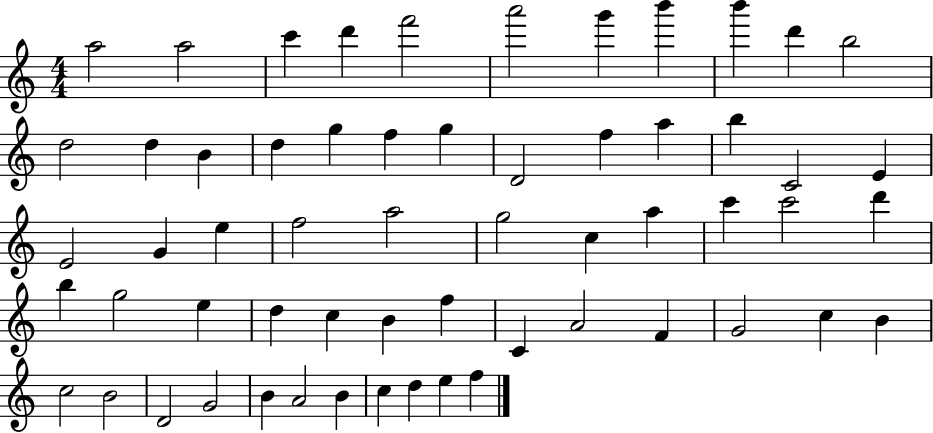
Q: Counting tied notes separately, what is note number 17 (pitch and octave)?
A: F5